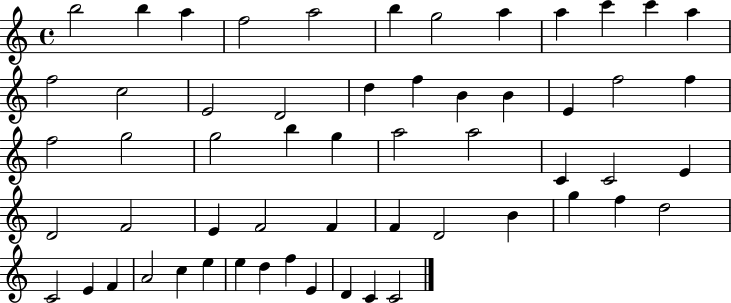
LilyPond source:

{
  \clef treble
  \time 4/4
  \defaultTimeSignature
  \key c \major
  b''2 b''4 a''4 | f''2 a''2 | b''4 g''2 a''4 | a''4 c'''4 c'''4 a''4 | \break f''2 c''2 | e'2 d'2 | d''4 f''4 b'4 b'4 | e'4 f''2 f''4 | \break f''2 g''2 | g''2 b''4 g''4 | a''2 a''2 | c'4 c'2 e'4 | \break d'2 f'2 | e'4 f'2 f'4 | f'4 d'2 b'4 | g''4 f''4 d''2 | \break c'2 e'4 f'4 | a'2 c''4 e''4 | e''4 d''4 f''4 e'4 | d'4 c'4 c'2 | \break \bar "|."
}